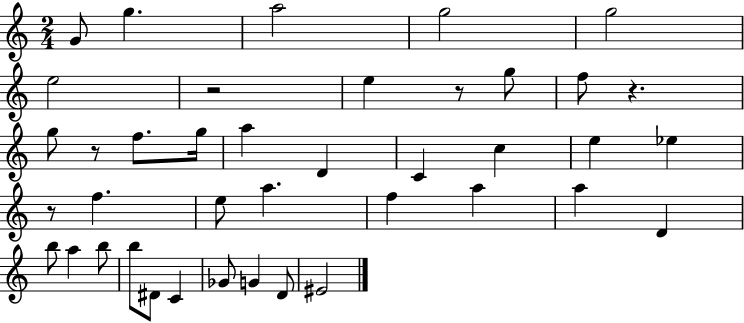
{
  \clef treble
  \numericTimeSignature
  \time 2/4
  \key c \major
  g'8 g''4. | a''2 | g''2 | g''2 | \break e''2 | r2 | e''4 r8 g''8 | f''8 r4. | \break g''8 r8 f''8. g''16 | a''4 d'4 | c'4 c''4 | e''4 ees''4 | \break r8 f''4. | e''8 a''4. | f''4 a''4 | a''4 d'4 | \break b''8 a''4 b''8 | b''8 dis'8 c'4 | ges'8 g'4 d'8 | eis'2 | \break \bar "|."
}